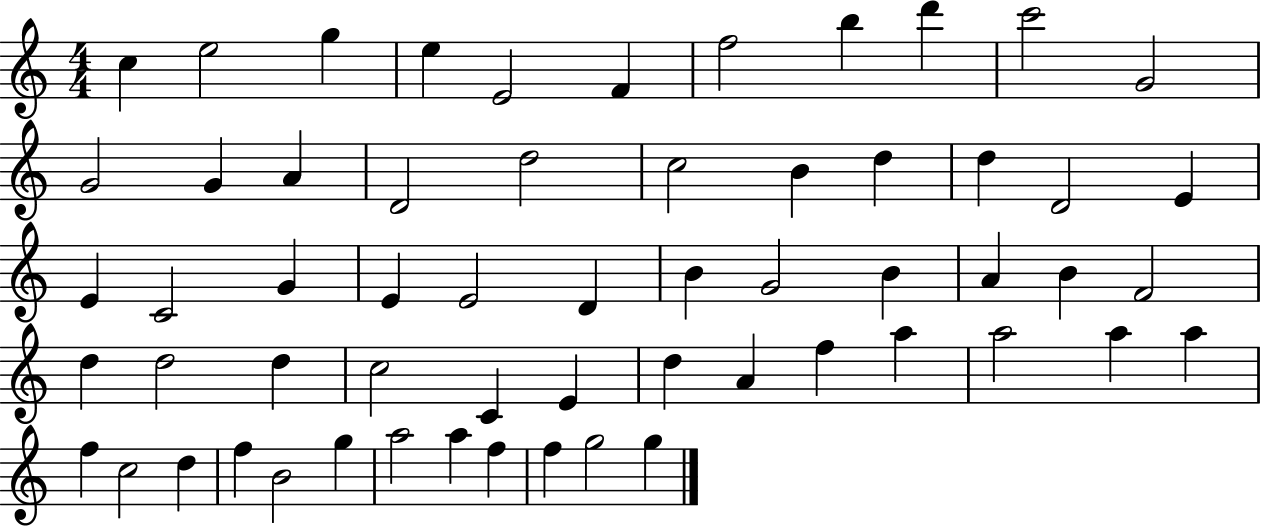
{
  \clef treble
  \numericTimeSignature
  \time 4/4
  \key c \major
  c''4 e''2 g''4 | e''4 e'2 f'4 | f''2 b''4 d'''4 | c'''2 g'2 | \break g'2 g'4 a'4 | d'2 d''2 | c''2 b'4 d''4 | d''4 d'2 e'4 | \break e'4 c'2 g'4 | e'4 e'2 d'4 | b'4 g'2 b'4 | a'4 b'4 f'2 | \break d''4 d''2 d''4 | c''2 c'4 e'4 | d''4 a'4 f''4 a''4 | a''2 a''4 a''4 | \break f''4 c''2 d''4 | f''4 b'2 g''4 | a''2 a''4 f''4 | f''4 g''2 g''4 | \break \bar "|."
}